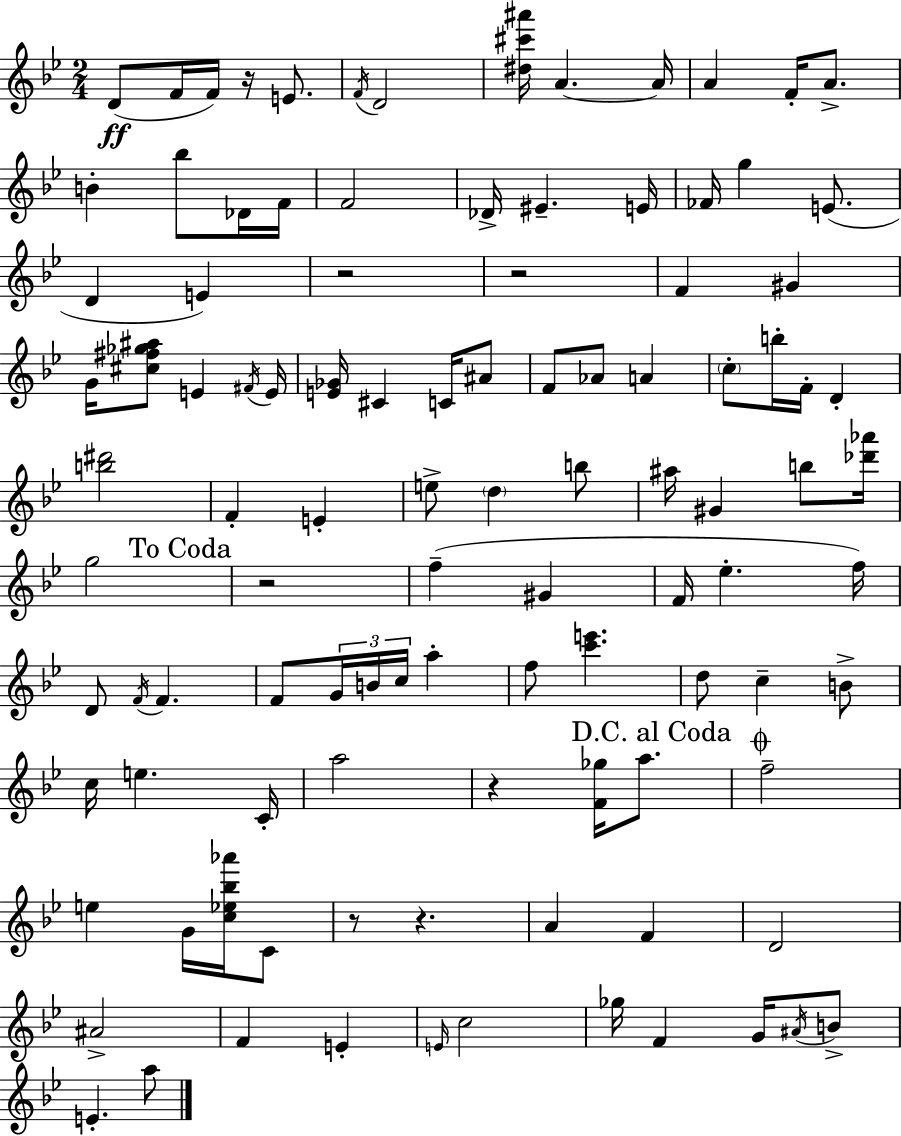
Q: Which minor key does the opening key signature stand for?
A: G minor